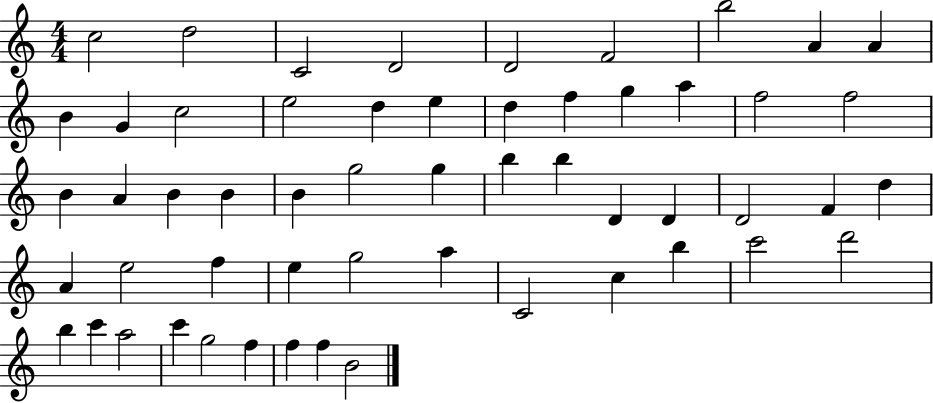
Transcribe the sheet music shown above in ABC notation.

X:1
T:
M:4/4
L:1/8
K:C
c4 d4 | C4 D4 | D4 F4 | b4 A2 A2 |
B2 G2 c4 | e4 d2 e2 | d2 f2 g2 a2 | f4 f4 |
B2 A2 B2 B2 | B2 g4 g2 | b2 b2 D2 D2 | D4 F2 d2 |
A2 e4 f2 | e2 g4 a2 | C4 c2 b2 | c'4 d'4 |
b2 c'2 a4 | c'2 g4 f2 | f2 f2 B4 |]